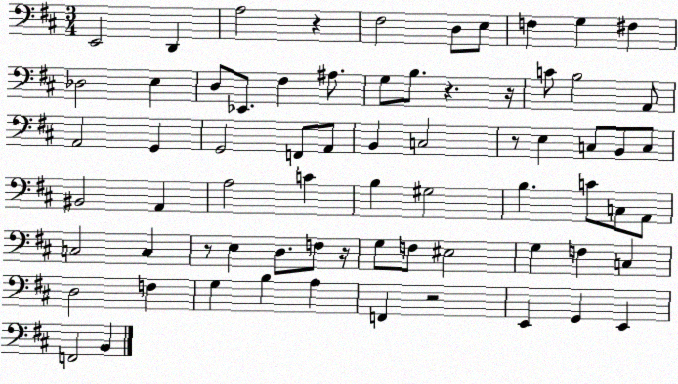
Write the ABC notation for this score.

X:1
T:
M:3/4
L:1/8
K:D clef=bass
E,,4 D,,2 | A,4 z2 | F,4 D, E, | =F,2 G,2 ^F,2 |
_D,4 E,2 | D, _E,,3/2 F,2 ^A,3/2 | G, B,3/2 z3 z/2 | =C B,4 A,, |
A,,4 G,,2 | G,,4 =F,, A,, | B,,2 =C,4 | z E,2 =C, B,, =C, |
^B,,4 A,,2 | A,4 =C2 | B,2 ^G,4 | B,3 =C =C, A,, |
=C,4 =C,2 | z E,2 D,3/2 =F, z/2 | G, =F, ^E,4 | G,2 =F,2 =C,2 |
D,4 =F,2 | G,2 B,2 A,2 | =F,,2 z4 | E,,2 G,,2 E,,2 |
=F,,4 B,,2 |]